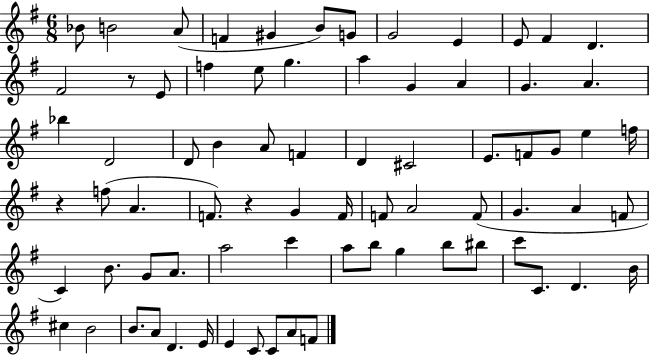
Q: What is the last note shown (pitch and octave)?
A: F4